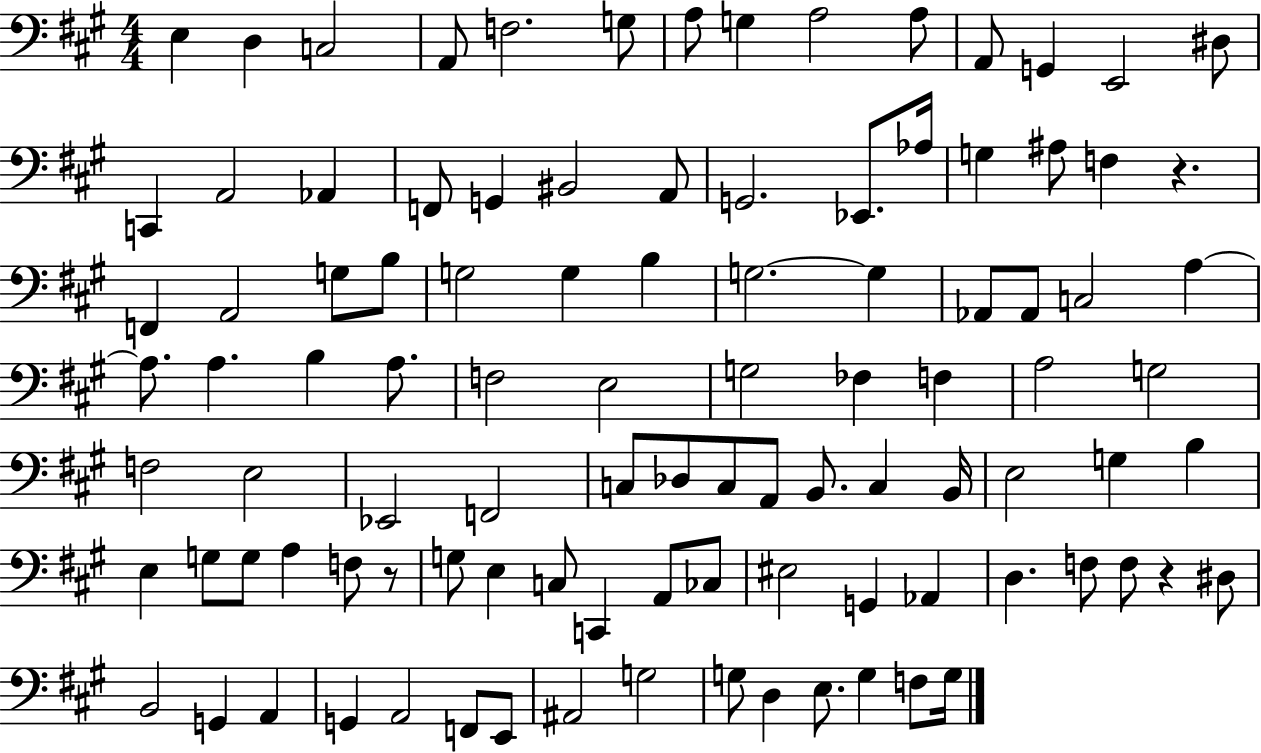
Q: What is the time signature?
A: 4/4